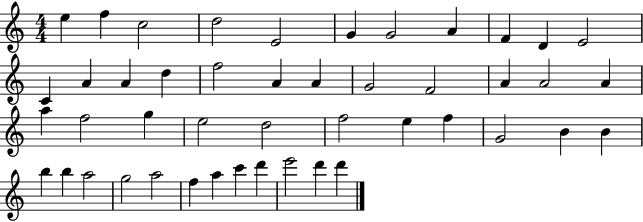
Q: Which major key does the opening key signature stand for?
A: C major